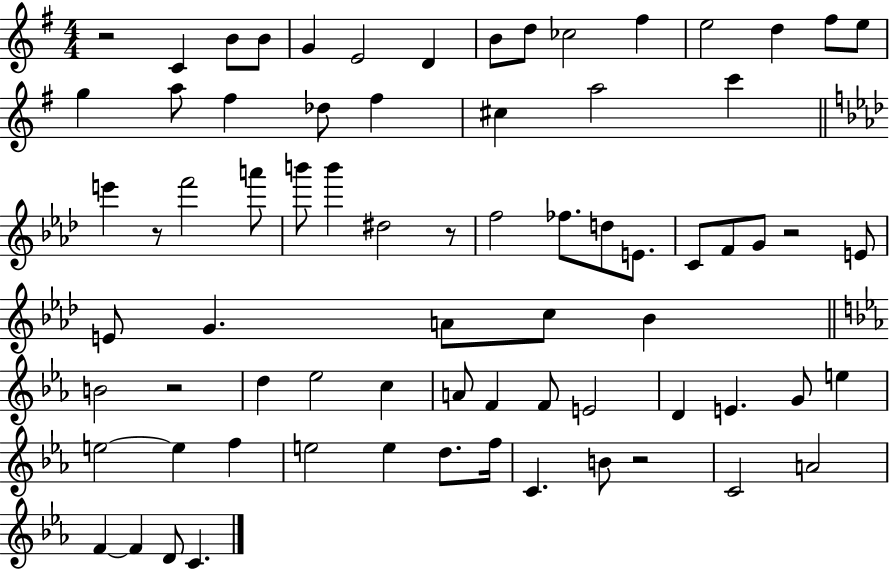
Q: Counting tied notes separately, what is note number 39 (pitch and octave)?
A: A4